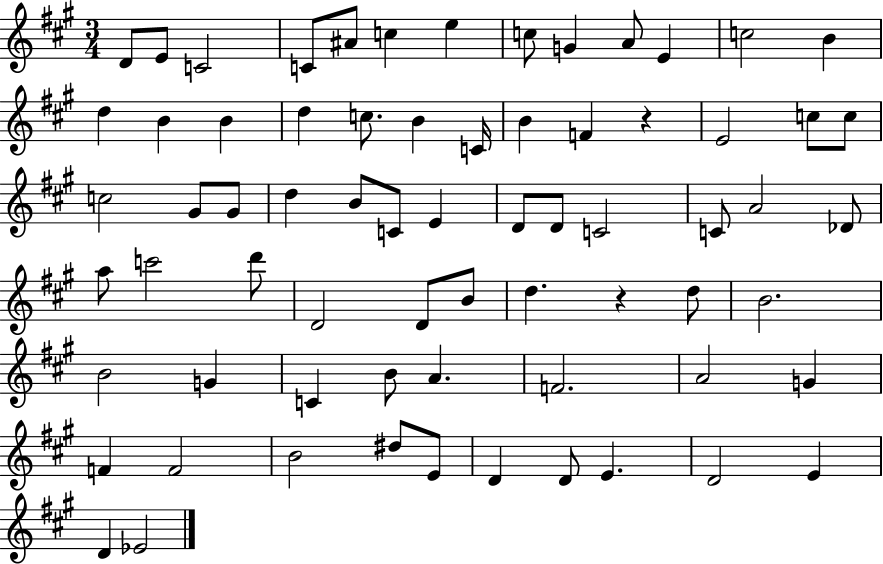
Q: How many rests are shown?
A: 2